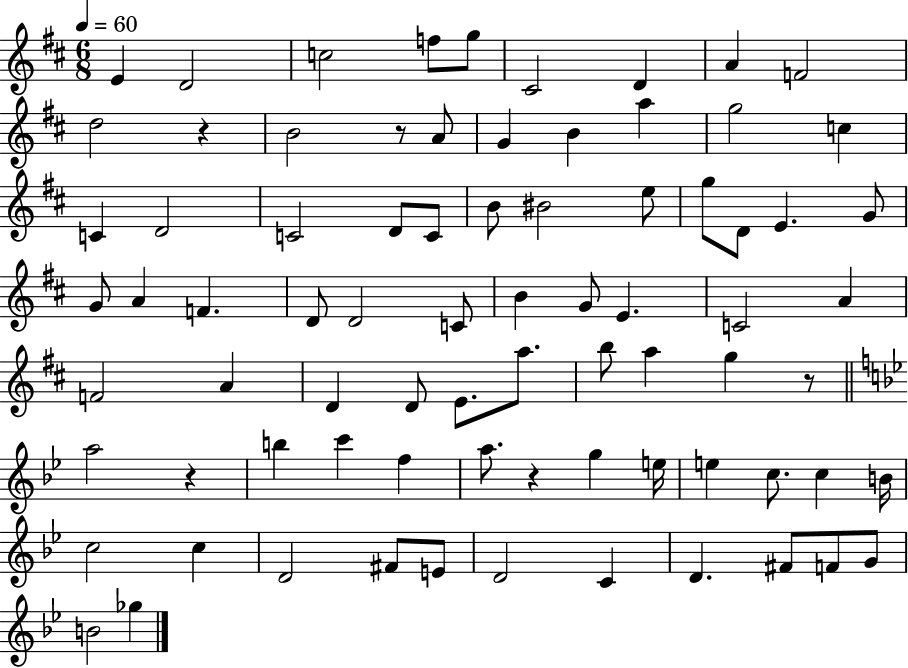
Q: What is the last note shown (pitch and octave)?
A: Gb5